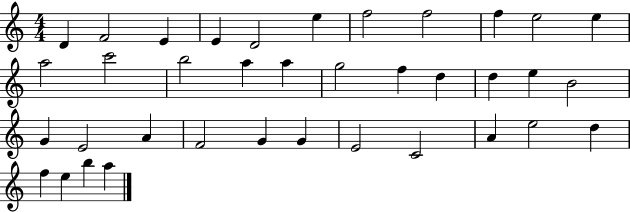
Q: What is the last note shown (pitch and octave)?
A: A5